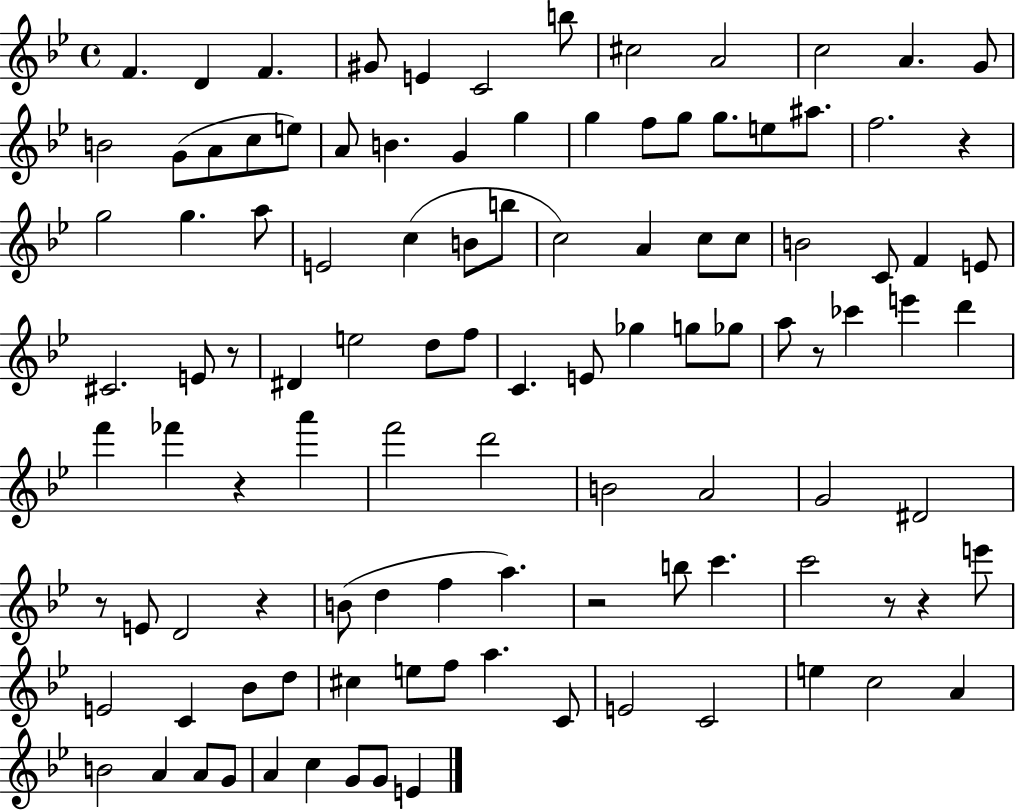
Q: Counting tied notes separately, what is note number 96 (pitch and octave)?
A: A4